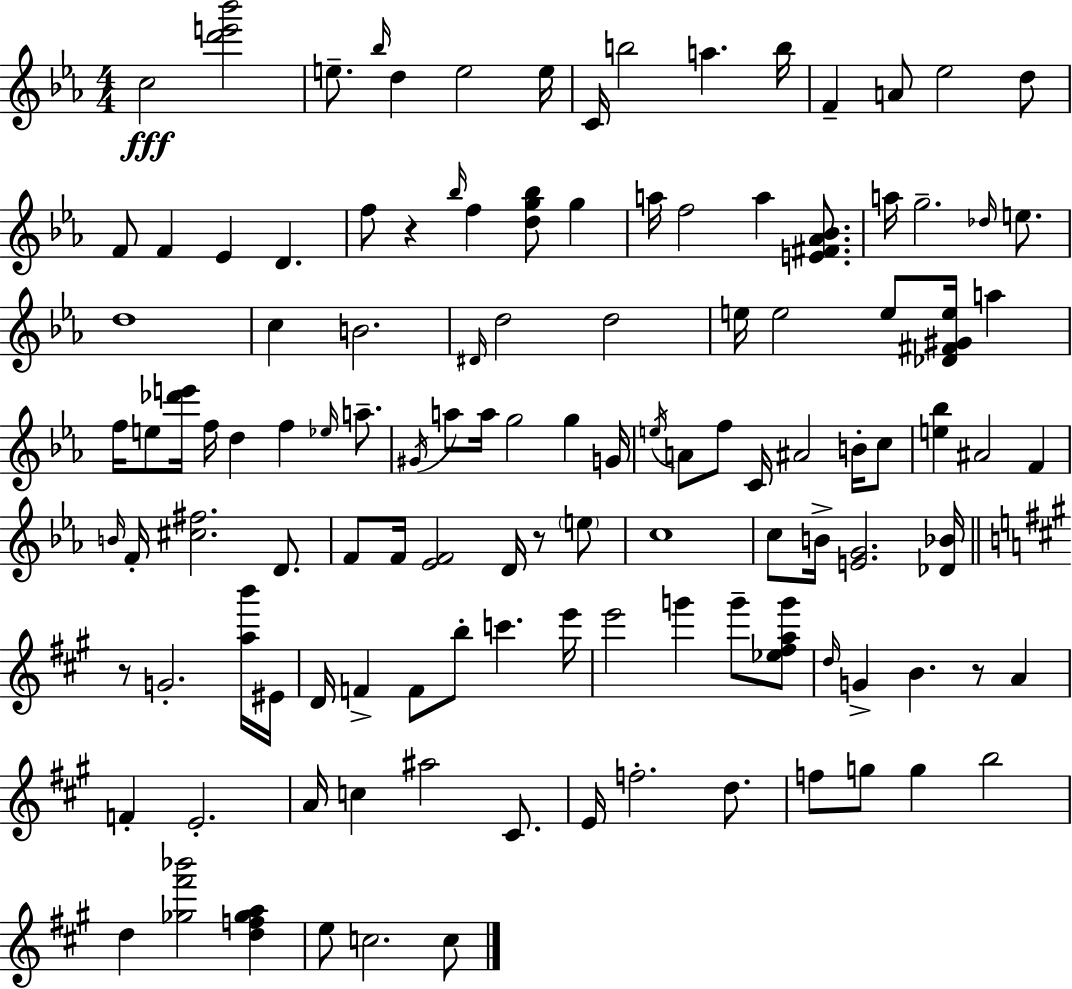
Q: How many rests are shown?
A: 4